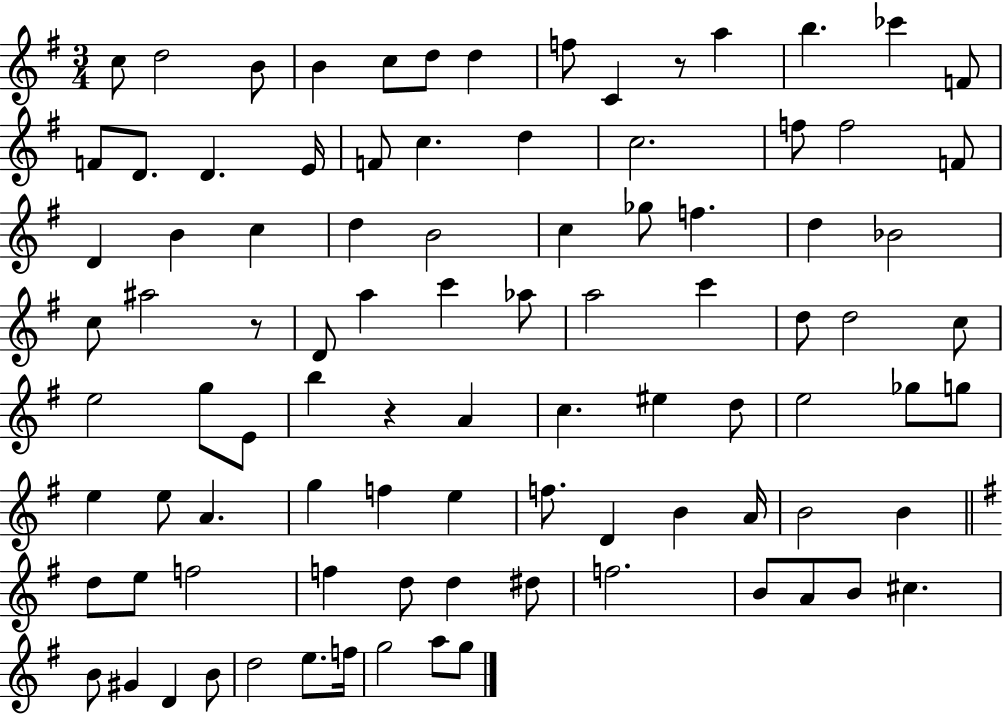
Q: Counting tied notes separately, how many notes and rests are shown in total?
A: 93